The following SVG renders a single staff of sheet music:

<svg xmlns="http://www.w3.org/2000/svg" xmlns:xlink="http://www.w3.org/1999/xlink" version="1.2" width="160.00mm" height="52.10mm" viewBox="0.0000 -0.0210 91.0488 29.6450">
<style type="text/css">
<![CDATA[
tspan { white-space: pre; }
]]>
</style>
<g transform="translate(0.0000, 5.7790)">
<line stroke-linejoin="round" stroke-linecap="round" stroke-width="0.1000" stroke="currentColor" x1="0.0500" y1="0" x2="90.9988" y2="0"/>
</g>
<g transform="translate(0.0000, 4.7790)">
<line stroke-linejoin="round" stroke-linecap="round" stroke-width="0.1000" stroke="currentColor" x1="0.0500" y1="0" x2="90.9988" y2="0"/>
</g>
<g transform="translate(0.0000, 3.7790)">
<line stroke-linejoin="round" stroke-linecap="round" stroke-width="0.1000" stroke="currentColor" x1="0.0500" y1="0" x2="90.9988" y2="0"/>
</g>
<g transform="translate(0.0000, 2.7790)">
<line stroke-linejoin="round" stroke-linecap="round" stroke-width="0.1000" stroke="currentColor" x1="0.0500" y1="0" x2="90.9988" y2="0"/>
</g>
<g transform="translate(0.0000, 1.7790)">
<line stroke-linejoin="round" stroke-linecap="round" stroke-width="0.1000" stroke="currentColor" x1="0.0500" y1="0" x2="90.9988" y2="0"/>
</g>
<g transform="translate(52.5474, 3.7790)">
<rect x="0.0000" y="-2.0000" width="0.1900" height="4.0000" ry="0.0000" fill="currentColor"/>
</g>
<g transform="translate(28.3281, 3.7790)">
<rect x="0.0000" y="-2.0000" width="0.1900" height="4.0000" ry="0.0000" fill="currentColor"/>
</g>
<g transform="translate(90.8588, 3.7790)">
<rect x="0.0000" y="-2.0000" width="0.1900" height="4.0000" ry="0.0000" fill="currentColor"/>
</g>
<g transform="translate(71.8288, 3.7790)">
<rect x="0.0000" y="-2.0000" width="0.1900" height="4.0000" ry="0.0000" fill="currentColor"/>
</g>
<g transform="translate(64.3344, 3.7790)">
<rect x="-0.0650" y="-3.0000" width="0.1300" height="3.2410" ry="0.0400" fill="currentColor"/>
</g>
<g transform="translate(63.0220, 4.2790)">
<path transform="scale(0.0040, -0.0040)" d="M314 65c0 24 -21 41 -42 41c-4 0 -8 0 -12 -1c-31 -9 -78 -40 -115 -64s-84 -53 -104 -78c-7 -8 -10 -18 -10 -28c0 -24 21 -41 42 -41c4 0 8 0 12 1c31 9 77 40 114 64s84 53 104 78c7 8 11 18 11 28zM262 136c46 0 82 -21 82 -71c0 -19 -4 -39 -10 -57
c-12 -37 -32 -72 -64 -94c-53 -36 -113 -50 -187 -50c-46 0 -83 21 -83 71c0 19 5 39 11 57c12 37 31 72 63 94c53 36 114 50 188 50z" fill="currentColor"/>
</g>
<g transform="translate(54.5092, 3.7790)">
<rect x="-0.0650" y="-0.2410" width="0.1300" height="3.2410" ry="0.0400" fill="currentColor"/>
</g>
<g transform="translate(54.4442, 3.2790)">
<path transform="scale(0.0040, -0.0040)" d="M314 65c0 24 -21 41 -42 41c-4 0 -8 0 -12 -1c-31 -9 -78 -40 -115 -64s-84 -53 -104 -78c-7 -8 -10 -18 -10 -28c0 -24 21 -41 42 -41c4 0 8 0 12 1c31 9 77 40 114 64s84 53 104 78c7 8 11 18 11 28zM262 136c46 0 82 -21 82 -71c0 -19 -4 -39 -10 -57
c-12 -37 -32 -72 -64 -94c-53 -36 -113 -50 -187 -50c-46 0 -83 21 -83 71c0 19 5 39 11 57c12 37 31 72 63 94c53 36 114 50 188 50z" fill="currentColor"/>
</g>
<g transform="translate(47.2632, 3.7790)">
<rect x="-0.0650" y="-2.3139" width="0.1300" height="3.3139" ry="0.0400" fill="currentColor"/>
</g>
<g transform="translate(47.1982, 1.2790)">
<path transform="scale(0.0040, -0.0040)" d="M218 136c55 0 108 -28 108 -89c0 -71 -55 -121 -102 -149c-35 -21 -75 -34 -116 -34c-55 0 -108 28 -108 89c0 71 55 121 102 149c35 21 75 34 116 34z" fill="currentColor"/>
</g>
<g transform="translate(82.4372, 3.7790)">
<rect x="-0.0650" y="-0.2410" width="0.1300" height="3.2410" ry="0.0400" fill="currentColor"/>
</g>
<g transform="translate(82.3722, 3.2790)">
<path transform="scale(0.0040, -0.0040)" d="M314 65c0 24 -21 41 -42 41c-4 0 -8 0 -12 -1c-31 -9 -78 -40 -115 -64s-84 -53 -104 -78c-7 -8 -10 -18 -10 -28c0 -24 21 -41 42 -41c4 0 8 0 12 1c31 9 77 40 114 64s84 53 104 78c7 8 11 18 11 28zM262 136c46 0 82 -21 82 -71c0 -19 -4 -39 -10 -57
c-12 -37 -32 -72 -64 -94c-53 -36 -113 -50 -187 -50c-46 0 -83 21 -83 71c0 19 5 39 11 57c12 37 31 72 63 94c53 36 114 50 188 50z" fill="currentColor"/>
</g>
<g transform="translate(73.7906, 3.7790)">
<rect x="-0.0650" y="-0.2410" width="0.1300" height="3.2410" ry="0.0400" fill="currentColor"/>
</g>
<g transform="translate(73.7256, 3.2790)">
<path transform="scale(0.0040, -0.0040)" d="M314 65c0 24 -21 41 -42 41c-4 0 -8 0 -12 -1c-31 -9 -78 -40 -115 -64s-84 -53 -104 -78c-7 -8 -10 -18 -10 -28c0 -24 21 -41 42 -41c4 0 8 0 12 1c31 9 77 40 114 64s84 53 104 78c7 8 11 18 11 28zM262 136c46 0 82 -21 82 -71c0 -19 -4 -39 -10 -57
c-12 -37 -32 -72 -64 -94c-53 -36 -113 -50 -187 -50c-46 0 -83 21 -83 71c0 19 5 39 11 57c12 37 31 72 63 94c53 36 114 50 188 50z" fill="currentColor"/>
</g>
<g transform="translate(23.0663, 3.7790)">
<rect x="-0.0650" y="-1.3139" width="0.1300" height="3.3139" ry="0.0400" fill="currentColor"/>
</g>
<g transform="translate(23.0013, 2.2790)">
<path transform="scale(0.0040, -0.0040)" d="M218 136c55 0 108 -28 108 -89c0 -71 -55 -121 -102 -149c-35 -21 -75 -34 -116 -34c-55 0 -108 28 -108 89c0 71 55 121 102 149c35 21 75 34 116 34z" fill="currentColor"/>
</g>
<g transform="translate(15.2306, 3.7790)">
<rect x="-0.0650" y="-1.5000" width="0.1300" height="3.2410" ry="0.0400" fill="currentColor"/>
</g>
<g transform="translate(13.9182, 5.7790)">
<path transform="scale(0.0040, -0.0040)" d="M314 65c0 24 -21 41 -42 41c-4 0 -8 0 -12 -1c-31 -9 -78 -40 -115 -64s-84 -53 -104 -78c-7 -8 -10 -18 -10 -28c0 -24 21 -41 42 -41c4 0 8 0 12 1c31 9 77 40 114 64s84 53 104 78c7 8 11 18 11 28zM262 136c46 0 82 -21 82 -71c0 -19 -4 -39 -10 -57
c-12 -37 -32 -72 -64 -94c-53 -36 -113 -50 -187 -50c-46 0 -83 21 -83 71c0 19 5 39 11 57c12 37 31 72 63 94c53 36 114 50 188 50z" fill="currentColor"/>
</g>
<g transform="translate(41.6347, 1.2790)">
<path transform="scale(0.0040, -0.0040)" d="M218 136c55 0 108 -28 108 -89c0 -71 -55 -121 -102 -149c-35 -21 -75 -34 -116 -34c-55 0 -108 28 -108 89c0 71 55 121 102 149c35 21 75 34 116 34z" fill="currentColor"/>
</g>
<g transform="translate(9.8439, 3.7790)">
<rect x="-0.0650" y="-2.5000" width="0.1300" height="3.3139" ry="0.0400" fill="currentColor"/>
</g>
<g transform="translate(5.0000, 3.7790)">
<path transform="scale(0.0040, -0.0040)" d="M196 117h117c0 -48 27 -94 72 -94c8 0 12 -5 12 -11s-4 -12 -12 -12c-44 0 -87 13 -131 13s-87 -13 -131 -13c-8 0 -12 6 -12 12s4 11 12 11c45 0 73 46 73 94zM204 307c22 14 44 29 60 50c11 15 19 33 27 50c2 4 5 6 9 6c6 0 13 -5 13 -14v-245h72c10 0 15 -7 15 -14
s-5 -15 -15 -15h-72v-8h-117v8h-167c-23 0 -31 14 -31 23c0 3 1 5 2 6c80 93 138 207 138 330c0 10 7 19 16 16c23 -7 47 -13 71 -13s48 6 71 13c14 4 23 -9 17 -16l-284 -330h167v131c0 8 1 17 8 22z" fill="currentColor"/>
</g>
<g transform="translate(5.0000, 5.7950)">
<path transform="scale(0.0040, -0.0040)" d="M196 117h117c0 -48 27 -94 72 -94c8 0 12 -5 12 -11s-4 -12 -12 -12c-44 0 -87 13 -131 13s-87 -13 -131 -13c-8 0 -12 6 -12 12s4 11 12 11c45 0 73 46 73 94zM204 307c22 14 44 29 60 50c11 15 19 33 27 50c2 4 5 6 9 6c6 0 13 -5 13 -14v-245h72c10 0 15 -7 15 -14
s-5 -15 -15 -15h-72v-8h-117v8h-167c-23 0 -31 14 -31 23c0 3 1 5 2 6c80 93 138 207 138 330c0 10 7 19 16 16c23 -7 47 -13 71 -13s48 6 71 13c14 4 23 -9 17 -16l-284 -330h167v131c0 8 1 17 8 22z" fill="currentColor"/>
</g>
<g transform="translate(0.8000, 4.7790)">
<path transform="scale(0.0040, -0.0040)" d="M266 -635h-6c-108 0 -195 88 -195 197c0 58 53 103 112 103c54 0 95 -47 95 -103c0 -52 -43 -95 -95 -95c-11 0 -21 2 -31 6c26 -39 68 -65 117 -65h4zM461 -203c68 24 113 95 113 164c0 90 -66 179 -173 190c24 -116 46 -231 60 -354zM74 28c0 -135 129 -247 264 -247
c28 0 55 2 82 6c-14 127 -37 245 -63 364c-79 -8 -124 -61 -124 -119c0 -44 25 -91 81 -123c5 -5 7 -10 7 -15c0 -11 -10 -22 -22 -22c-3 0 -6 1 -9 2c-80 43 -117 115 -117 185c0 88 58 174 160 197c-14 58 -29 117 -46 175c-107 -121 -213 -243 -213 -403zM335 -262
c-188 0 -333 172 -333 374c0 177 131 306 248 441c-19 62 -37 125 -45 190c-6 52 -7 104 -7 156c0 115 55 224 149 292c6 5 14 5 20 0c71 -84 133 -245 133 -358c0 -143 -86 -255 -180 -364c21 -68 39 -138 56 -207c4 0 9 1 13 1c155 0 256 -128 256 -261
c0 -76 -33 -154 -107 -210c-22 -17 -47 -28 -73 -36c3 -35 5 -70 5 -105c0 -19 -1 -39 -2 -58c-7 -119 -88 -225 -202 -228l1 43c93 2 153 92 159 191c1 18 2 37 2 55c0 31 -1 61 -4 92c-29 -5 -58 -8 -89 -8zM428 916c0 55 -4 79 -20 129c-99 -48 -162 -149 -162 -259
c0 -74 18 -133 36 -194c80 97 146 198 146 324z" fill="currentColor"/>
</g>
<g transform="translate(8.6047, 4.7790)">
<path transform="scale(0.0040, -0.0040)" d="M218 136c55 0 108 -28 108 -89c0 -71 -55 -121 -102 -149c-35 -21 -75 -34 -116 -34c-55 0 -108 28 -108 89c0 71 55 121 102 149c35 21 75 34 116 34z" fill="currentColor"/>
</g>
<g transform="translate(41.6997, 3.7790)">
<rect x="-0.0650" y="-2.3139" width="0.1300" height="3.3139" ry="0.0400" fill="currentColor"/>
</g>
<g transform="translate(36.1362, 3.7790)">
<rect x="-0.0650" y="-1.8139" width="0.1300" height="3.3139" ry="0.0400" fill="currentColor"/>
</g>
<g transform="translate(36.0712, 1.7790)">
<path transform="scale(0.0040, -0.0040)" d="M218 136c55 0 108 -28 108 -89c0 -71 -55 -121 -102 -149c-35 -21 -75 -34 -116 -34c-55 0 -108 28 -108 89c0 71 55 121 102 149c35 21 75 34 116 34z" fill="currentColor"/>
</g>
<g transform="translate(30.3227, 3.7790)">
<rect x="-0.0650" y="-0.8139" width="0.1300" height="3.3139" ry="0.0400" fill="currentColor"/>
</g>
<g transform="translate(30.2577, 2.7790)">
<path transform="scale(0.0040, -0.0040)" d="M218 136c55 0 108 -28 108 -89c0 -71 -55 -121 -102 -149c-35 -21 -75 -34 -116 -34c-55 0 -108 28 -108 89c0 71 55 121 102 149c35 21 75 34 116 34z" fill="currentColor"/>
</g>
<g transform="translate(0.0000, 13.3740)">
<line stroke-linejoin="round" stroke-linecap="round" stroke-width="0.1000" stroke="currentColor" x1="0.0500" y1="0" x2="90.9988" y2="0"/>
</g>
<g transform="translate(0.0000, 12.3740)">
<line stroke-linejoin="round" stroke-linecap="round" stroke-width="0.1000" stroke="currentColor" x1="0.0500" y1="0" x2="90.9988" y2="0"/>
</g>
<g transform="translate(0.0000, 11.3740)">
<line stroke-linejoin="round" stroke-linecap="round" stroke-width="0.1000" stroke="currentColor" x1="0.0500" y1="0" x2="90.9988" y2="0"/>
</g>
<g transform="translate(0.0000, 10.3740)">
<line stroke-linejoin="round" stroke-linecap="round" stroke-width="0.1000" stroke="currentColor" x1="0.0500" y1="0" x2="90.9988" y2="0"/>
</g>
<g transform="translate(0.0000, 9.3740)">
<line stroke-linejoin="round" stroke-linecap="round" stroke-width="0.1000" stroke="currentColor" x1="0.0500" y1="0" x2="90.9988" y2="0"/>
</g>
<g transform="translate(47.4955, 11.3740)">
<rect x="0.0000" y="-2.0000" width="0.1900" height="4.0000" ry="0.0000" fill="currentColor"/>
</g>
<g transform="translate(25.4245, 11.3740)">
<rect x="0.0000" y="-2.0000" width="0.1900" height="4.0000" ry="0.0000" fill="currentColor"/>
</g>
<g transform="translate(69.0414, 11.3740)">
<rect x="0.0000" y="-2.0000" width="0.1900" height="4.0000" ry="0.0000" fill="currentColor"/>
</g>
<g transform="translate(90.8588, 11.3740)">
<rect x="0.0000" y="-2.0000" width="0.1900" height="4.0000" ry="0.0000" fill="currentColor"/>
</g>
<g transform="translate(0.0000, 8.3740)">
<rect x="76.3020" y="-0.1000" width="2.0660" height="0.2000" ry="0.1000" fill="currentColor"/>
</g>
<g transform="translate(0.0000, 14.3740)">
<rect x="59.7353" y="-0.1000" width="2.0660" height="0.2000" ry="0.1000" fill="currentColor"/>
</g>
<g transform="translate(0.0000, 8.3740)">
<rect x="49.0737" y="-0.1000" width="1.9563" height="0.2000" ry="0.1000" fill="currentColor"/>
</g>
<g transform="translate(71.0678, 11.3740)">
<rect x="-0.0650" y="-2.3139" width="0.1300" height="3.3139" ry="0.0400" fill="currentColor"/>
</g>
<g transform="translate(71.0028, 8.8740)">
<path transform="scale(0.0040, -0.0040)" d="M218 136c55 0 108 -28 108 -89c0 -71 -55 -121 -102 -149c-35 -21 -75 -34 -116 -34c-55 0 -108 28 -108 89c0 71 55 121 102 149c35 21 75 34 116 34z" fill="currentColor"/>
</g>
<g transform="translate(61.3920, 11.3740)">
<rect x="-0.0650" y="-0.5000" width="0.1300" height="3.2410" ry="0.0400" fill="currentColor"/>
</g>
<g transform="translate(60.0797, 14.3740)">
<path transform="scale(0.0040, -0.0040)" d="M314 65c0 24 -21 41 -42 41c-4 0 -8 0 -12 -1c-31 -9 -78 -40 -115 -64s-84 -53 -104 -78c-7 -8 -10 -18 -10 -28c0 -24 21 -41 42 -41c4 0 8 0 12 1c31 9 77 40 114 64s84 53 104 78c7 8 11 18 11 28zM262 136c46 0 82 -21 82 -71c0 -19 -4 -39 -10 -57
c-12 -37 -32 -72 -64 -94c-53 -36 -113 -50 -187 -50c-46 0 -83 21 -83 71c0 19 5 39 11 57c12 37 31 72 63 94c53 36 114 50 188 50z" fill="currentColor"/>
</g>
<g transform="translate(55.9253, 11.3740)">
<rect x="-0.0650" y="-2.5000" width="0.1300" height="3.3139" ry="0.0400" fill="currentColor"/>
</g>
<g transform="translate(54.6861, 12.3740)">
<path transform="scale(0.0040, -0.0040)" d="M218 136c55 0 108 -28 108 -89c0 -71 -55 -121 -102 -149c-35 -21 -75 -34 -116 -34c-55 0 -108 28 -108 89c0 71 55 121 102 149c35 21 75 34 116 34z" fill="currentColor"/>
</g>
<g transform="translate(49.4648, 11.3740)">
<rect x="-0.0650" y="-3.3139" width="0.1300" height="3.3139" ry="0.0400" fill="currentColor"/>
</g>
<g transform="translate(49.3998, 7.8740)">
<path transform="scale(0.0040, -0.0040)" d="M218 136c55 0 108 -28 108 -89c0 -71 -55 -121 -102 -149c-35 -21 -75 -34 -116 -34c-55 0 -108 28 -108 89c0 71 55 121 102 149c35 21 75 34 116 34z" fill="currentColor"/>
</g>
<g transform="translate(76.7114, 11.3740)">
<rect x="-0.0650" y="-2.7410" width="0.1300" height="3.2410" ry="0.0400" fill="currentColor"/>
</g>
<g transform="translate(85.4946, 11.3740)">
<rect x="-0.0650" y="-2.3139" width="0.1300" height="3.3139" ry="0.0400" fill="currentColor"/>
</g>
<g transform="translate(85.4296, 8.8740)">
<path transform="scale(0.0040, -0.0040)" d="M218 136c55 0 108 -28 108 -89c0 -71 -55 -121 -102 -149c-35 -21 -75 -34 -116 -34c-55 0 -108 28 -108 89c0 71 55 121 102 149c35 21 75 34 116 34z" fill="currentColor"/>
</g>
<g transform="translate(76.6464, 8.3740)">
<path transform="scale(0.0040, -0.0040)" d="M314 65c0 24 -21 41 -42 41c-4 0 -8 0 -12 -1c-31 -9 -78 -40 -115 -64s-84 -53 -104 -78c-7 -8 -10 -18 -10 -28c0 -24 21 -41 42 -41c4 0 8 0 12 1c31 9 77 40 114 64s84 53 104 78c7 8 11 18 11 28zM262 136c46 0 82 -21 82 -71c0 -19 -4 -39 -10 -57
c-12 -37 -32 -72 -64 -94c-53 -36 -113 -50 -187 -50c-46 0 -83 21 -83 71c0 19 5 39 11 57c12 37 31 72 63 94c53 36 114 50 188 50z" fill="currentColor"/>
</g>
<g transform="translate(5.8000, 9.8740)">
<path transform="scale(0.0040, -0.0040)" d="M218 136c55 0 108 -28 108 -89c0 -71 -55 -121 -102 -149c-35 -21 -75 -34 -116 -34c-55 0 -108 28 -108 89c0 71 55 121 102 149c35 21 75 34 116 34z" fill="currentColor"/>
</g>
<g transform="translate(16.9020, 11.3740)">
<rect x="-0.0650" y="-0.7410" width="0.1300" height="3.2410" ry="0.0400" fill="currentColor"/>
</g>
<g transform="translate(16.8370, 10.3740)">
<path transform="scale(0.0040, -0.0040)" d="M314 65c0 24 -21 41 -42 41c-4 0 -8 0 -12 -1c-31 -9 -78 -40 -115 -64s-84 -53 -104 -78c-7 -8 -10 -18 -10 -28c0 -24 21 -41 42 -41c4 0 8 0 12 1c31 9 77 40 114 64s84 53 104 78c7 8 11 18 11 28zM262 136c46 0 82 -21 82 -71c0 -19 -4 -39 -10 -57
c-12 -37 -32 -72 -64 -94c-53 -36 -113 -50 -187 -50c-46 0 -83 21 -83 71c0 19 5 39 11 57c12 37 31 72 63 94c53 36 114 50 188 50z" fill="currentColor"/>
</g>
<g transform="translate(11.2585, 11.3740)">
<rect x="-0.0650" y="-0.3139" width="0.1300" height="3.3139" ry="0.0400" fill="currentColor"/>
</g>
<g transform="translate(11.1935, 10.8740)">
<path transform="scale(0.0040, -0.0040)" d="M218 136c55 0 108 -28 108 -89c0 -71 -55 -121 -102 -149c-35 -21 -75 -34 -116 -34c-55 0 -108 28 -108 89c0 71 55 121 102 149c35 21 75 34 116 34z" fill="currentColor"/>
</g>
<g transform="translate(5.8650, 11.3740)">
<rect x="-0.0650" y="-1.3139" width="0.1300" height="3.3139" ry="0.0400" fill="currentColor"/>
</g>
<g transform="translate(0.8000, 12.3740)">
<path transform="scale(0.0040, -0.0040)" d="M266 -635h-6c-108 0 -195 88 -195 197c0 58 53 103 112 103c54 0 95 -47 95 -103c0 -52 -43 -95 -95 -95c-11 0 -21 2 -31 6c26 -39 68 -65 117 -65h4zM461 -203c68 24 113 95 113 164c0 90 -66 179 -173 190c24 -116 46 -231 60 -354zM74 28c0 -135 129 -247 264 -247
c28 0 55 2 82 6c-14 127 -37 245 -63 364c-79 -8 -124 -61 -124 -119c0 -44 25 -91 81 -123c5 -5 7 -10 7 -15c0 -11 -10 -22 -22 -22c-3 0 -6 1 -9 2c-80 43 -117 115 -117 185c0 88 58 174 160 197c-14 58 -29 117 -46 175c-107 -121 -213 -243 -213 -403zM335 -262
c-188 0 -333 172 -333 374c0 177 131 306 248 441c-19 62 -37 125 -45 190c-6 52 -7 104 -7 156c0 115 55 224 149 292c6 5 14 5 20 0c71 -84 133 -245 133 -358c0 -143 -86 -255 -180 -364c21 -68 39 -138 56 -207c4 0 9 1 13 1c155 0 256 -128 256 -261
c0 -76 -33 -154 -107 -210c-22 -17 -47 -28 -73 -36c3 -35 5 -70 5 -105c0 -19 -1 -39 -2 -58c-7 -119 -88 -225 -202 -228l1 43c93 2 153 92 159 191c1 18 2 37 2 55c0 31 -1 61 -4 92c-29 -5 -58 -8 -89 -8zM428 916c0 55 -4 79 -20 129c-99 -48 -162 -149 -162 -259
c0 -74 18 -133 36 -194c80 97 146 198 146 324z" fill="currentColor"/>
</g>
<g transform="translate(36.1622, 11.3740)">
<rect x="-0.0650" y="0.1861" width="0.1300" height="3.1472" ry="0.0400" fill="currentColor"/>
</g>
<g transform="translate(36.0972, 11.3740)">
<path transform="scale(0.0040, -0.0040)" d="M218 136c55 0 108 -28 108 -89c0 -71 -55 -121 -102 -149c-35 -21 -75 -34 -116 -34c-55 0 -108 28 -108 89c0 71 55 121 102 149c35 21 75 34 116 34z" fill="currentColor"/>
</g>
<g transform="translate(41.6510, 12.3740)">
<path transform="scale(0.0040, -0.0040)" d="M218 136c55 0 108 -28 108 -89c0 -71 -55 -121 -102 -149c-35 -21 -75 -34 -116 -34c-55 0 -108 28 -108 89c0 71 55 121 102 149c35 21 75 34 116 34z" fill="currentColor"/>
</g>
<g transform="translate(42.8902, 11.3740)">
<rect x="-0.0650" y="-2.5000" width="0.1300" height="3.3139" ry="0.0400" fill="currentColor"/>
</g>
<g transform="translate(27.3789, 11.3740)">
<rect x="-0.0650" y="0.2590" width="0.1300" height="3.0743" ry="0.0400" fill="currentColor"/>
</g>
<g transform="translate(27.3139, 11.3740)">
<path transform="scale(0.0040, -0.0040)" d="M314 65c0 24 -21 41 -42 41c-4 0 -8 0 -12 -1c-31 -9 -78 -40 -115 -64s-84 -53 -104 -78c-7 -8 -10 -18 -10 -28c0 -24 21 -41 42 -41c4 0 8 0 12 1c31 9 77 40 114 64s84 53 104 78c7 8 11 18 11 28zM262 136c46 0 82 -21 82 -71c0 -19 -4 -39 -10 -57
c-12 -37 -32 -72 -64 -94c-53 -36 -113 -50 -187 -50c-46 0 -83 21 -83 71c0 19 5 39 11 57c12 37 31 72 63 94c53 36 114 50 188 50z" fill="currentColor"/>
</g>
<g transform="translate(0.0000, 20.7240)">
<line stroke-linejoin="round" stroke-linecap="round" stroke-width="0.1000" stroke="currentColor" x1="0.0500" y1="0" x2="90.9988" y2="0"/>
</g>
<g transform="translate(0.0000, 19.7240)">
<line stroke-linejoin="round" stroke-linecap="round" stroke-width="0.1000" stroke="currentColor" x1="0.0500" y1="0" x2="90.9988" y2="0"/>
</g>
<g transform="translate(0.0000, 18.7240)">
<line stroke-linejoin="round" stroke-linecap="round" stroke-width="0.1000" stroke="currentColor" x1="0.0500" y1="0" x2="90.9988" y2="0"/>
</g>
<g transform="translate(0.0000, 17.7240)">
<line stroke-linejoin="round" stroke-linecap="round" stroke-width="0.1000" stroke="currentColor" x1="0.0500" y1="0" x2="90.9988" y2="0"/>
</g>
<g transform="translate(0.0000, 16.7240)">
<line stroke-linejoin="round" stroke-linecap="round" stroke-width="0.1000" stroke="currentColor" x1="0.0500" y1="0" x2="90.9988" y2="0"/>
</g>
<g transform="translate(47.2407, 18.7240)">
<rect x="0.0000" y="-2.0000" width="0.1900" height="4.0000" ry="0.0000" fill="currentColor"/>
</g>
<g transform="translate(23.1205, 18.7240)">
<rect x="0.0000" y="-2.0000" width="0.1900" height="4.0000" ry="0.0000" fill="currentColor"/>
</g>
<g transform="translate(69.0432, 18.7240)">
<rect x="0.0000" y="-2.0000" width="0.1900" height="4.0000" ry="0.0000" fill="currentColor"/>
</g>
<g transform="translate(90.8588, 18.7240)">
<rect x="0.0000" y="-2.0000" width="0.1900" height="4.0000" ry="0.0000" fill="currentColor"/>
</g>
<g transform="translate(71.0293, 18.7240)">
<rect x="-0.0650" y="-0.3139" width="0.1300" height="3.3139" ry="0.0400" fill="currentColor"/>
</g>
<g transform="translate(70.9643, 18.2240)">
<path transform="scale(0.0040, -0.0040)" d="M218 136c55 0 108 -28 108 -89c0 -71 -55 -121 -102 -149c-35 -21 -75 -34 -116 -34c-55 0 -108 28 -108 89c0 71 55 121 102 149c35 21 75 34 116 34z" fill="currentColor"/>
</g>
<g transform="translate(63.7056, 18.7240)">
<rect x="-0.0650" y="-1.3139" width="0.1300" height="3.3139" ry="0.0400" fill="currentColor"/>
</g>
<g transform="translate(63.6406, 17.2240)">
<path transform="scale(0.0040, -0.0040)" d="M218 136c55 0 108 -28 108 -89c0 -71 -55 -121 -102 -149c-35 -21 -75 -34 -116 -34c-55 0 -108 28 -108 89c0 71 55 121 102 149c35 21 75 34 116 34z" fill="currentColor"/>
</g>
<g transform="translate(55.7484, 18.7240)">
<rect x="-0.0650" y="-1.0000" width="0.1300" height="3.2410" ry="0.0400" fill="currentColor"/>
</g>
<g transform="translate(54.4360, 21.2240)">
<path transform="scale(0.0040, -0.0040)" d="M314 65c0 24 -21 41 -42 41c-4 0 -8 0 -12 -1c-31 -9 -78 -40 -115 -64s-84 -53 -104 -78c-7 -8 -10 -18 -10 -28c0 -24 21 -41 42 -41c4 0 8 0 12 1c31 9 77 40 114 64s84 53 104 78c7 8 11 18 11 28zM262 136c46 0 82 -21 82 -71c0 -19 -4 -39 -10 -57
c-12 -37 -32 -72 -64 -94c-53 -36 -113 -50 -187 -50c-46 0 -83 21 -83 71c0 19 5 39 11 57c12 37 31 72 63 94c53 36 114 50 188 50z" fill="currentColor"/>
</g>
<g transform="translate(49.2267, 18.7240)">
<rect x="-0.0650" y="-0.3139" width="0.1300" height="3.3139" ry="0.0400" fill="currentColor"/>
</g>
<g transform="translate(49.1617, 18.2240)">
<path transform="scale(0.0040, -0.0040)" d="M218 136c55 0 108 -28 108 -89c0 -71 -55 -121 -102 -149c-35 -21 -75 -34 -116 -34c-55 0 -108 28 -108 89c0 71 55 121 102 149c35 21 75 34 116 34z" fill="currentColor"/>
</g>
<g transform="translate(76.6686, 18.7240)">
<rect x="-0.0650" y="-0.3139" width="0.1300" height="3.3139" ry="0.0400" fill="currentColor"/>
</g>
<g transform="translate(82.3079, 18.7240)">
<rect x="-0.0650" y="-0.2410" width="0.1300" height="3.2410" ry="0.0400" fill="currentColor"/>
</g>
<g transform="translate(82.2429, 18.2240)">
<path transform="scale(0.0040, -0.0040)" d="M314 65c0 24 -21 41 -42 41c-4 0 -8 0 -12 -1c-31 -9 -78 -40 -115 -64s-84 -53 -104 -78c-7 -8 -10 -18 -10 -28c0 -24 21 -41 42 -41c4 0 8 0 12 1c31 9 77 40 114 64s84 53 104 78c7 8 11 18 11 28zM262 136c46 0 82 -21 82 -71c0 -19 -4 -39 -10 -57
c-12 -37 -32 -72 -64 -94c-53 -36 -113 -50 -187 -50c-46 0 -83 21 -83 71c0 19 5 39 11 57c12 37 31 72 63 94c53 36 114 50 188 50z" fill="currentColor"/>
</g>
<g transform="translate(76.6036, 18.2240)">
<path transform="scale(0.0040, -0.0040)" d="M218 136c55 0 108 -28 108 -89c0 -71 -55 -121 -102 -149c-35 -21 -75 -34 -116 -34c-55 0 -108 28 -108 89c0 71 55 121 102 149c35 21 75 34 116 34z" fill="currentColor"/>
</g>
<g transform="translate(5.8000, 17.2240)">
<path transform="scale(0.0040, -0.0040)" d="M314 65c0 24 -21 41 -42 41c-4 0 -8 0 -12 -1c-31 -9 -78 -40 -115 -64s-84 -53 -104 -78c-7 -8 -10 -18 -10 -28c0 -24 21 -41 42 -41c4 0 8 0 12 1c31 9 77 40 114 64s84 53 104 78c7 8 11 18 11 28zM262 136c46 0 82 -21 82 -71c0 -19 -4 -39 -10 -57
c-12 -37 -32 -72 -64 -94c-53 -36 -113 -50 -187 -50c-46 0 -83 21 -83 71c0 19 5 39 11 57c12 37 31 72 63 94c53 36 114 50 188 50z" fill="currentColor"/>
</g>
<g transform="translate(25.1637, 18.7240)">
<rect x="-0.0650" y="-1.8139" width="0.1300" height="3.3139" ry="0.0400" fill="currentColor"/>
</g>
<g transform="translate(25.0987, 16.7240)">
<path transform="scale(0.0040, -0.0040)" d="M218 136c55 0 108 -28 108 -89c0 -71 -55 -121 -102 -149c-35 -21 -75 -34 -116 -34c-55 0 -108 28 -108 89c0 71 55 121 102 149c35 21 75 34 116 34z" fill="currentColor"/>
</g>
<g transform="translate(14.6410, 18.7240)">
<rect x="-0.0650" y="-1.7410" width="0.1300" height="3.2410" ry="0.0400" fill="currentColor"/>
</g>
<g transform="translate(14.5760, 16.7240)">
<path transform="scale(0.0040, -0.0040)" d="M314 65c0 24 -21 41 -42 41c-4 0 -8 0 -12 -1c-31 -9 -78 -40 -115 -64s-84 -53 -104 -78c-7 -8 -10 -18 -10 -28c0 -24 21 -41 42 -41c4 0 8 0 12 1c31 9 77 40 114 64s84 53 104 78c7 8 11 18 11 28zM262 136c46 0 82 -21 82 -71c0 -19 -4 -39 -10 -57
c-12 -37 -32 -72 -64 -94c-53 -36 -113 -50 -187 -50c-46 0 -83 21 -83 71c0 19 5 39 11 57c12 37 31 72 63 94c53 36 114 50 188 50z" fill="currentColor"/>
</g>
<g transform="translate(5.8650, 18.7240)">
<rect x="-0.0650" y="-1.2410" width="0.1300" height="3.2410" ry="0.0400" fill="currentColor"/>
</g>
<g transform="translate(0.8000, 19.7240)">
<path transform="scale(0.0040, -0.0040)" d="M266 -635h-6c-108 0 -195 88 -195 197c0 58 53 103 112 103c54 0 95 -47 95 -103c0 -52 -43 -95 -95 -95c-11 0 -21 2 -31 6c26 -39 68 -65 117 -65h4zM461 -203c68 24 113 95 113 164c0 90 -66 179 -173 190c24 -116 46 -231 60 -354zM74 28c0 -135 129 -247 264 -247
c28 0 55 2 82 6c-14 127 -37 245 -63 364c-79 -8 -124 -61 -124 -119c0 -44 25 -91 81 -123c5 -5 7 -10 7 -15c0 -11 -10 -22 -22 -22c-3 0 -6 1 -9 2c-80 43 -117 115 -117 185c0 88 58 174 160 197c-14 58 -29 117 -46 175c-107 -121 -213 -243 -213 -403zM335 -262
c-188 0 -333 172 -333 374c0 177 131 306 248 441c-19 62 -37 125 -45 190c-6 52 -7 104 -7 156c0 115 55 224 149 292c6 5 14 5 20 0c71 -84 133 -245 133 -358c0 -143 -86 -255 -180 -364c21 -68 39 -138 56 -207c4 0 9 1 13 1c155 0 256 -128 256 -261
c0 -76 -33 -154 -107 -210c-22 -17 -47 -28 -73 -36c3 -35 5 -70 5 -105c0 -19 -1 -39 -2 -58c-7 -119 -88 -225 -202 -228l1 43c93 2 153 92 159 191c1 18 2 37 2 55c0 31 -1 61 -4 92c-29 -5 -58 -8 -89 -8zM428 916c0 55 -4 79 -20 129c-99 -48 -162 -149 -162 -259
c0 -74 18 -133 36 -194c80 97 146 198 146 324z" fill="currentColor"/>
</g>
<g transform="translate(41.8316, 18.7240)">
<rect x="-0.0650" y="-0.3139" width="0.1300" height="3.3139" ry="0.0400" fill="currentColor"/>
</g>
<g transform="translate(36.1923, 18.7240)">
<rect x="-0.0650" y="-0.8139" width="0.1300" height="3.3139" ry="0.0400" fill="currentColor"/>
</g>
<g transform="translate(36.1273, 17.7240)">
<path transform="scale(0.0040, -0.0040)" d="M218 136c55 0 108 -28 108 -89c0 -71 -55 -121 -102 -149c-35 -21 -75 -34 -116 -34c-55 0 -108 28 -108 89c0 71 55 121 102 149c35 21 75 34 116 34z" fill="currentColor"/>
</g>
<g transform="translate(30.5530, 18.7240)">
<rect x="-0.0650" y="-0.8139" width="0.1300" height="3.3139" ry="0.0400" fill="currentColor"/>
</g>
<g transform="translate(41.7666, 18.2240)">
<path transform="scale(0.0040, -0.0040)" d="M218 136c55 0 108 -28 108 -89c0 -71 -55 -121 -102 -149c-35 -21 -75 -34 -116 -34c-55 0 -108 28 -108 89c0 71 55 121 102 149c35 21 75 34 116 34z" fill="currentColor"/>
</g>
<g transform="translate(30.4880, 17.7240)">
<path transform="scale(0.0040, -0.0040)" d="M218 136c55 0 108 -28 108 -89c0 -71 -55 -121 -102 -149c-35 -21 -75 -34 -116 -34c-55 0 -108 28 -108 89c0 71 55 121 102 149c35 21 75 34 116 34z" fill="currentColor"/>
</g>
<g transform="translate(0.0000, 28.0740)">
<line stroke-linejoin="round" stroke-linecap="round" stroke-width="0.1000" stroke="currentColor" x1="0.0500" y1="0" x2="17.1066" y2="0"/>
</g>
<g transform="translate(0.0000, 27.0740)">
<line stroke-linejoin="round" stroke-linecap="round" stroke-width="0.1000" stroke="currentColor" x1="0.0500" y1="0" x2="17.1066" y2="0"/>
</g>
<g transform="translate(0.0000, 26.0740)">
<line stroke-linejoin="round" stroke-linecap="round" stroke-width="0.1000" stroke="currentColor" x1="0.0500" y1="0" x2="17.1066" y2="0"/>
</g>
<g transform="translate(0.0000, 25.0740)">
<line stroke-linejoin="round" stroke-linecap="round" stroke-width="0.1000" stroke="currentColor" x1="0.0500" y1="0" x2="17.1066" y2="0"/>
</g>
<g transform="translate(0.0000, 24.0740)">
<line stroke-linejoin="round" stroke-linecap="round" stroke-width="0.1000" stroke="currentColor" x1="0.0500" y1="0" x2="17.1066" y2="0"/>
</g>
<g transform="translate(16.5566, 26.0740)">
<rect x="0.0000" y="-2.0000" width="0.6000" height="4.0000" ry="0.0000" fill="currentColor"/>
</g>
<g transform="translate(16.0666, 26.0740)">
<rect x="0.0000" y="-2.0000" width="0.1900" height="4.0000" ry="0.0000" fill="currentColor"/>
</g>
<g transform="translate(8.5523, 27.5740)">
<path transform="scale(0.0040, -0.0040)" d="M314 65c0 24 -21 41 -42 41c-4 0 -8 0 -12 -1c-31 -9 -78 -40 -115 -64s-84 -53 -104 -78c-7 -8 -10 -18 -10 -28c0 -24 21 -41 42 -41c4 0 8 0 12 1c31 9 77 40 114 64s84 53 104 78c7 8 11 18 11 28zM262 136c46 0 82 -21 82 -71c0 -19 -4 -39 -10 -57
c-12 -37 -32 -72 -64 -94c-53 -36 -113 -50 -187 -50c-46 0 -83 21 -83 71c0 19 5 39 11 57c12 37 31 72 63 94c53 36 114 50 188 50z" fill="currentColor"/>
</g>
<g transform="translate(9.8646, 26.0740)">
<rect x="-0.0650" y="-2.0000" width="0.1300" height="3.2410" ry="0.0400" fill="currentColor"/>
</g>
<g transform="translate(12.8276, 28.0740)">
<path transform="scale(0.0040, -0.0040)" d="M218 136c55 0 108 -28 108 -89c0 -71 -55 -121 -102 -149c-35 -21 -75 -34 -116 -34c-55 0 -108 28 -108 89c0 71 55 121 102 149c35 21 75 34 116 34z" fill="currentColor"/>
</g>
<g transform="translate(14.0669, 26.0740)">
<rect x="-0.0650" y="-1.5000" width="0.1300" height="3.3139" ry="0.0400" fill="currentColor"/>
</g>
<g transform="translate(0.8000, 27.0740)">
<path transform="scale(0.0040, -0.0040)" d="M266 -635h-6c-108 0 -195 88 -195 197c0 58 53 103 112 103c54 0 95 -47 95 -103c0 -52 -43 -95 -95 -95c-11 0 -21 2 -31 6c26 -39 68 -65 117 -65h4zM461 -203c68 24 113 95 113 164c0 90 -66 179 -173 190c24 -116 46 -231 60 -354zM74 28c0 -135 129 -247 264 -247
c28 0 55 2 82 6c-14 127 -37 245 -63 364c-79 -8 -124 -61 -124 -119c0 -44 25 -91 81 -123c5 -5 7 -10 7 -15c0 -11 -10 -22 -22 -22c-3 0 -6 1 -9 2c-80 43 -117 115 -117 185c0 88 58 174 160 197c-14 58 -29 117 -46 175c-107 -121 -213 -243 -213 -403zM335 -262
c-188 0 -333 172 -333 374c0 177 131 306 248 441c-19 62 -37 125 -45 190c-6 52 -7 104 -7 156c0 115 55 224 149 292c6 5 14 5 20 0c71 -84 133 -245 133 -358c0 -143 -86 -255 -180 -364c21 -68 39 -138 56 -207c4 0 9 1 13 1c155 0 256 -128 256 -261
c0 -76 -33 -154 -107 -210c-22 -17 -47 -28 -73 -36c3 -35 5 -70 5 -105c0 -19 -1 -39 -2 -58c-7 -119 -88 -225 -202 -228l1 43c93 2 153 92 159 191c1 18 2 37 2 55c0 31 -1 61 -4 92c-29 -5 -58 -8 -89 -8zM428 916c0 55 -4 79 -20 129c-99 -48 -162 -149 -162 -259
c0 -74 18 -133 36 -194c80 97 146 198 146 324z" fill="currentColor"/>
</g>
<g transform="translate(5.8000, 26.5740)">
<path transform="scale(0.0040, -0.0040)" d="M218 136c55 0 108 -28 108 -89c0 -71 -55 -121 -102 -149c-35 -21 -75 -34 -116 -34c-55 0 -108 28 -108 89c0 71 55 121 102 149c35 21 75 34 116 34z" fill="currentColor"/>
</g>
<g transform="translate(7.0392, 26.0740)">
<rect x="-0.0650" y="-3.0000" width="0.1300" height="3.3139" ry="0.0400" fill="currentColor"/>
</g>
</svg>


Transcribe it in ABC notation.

X:1
T:
M:4/4
L:1/8
K:C
G2 E4 e2 | d2 f2 g2 g2 | c4 A4 | c4 c4 |
e2 c2 d4 | B4 B2 G2 | b2 G2 C4 | g2 a4 g2 |
e4 f4 | f2 d2 d2 c2 | c2 D4 e2 | c2 c2 c4 |
A2 F4 E2 |]